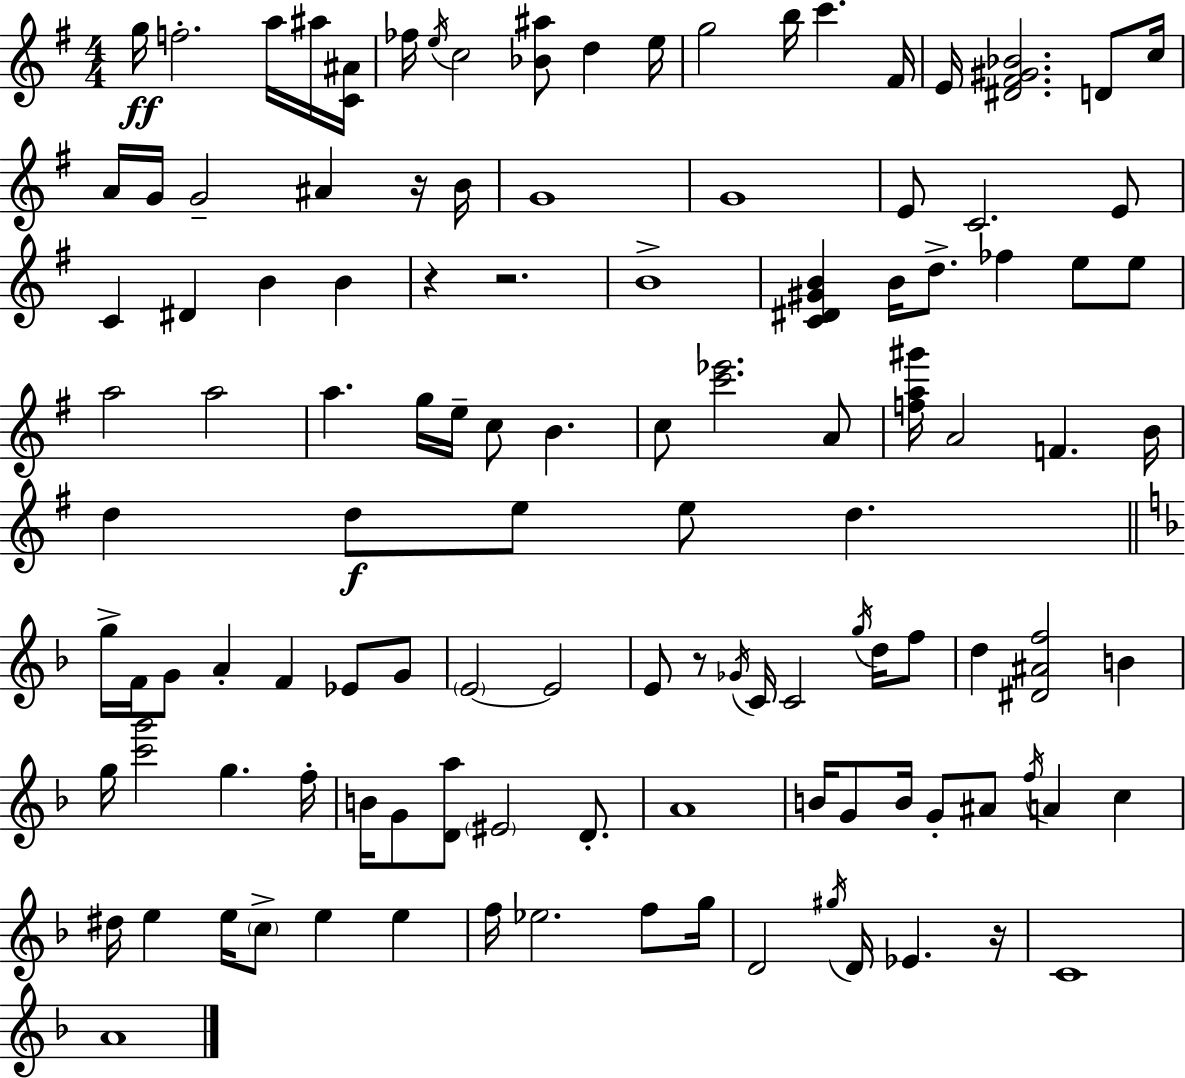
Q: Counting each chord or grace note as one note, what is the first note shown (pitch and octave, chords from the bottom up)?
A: G5